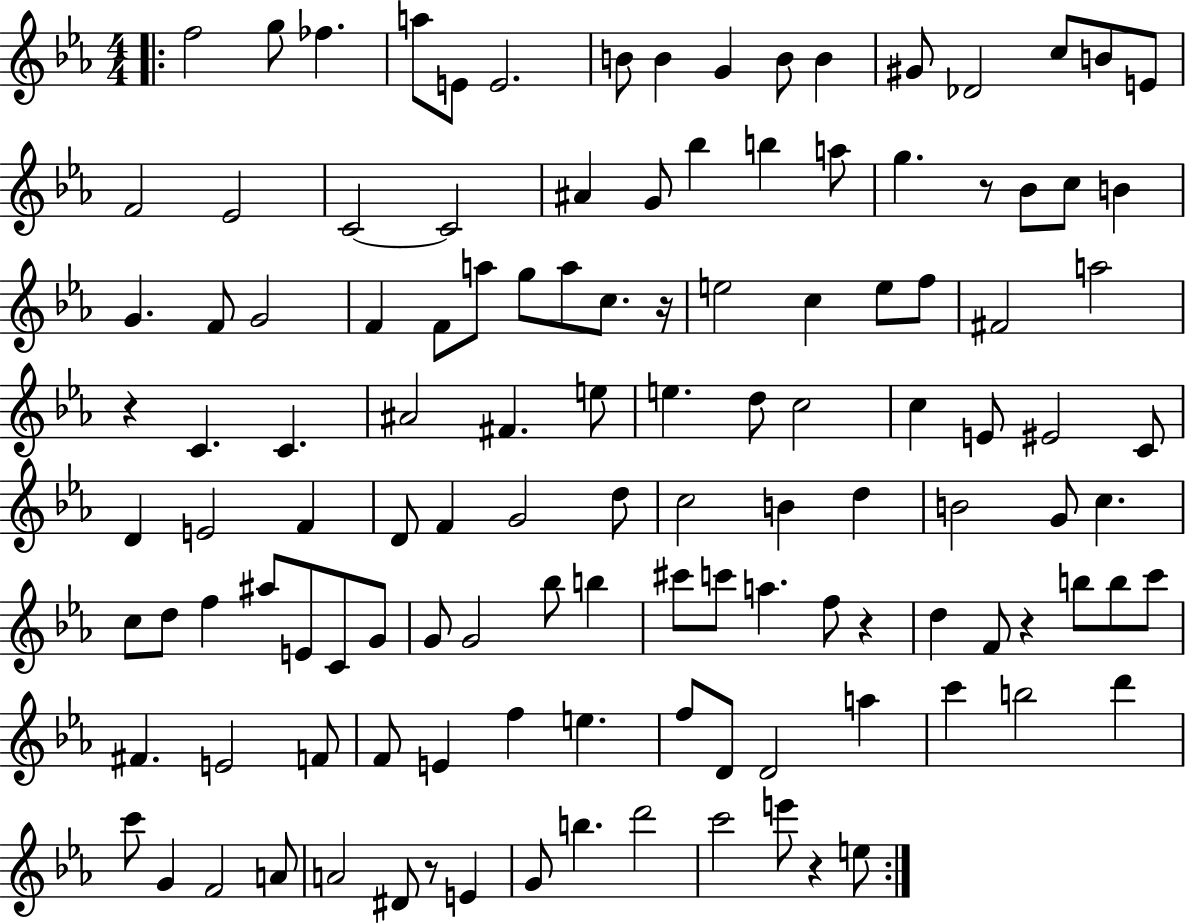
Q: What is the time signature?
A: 4/4